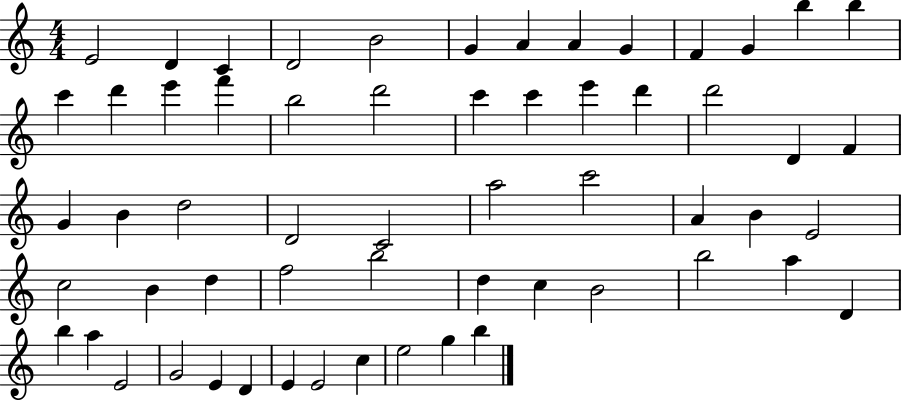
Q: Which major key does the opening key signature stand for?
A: C major